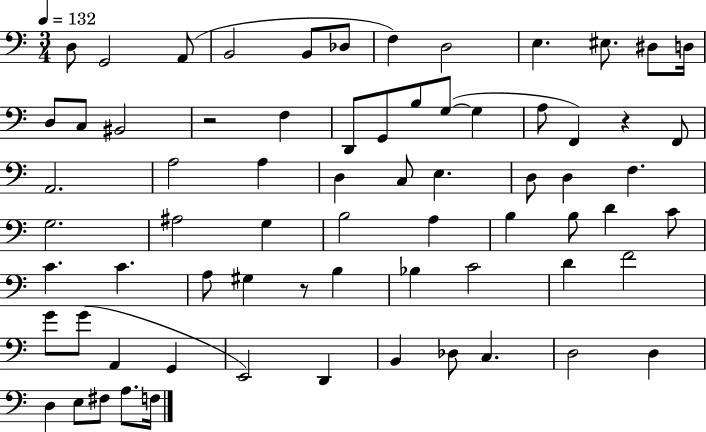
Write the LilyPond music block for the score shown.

{
  \clef bass
  \numericTimeSignature
  \time 3/4
  \key c \major
  \tempo 4 = 132
  d8 g,2 a,8( | b,2 b,8 des8 | f4) d2 | e4. eis8. dis8 d16 | \break d8 c8 bis,2 | r2 f4 | d,8 g,8 b8 g8~( g4 | a8 f,4) r4 f,8 | \break a,2. | a2 a4 | d4 c8 e4. | d8 d4 f4. | \break g2. | ais2 g4 | b2 a4 | b4 b8 d'4 c'8 | \break c'4. c'4. | a8 gis4 r8 b4 | bes4 c'2 | d'4 f'2 | \break g'8 g'8( a,4 g,4 | e,2) d,4 | b,4 des8 c4. | d2 d4 | \break d4 e8 fis8 a8. f16 | \bar "|."
}